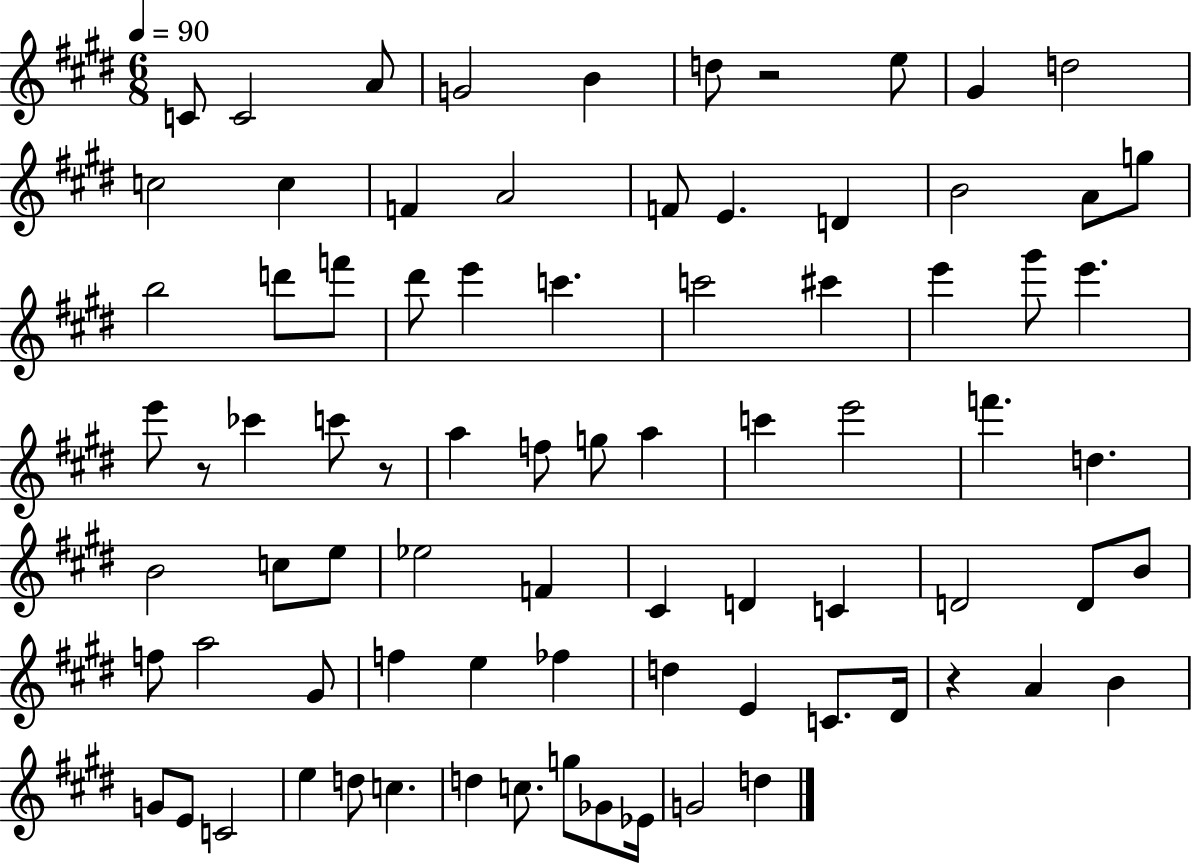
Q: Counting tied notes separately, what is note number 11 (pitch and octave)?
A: C5